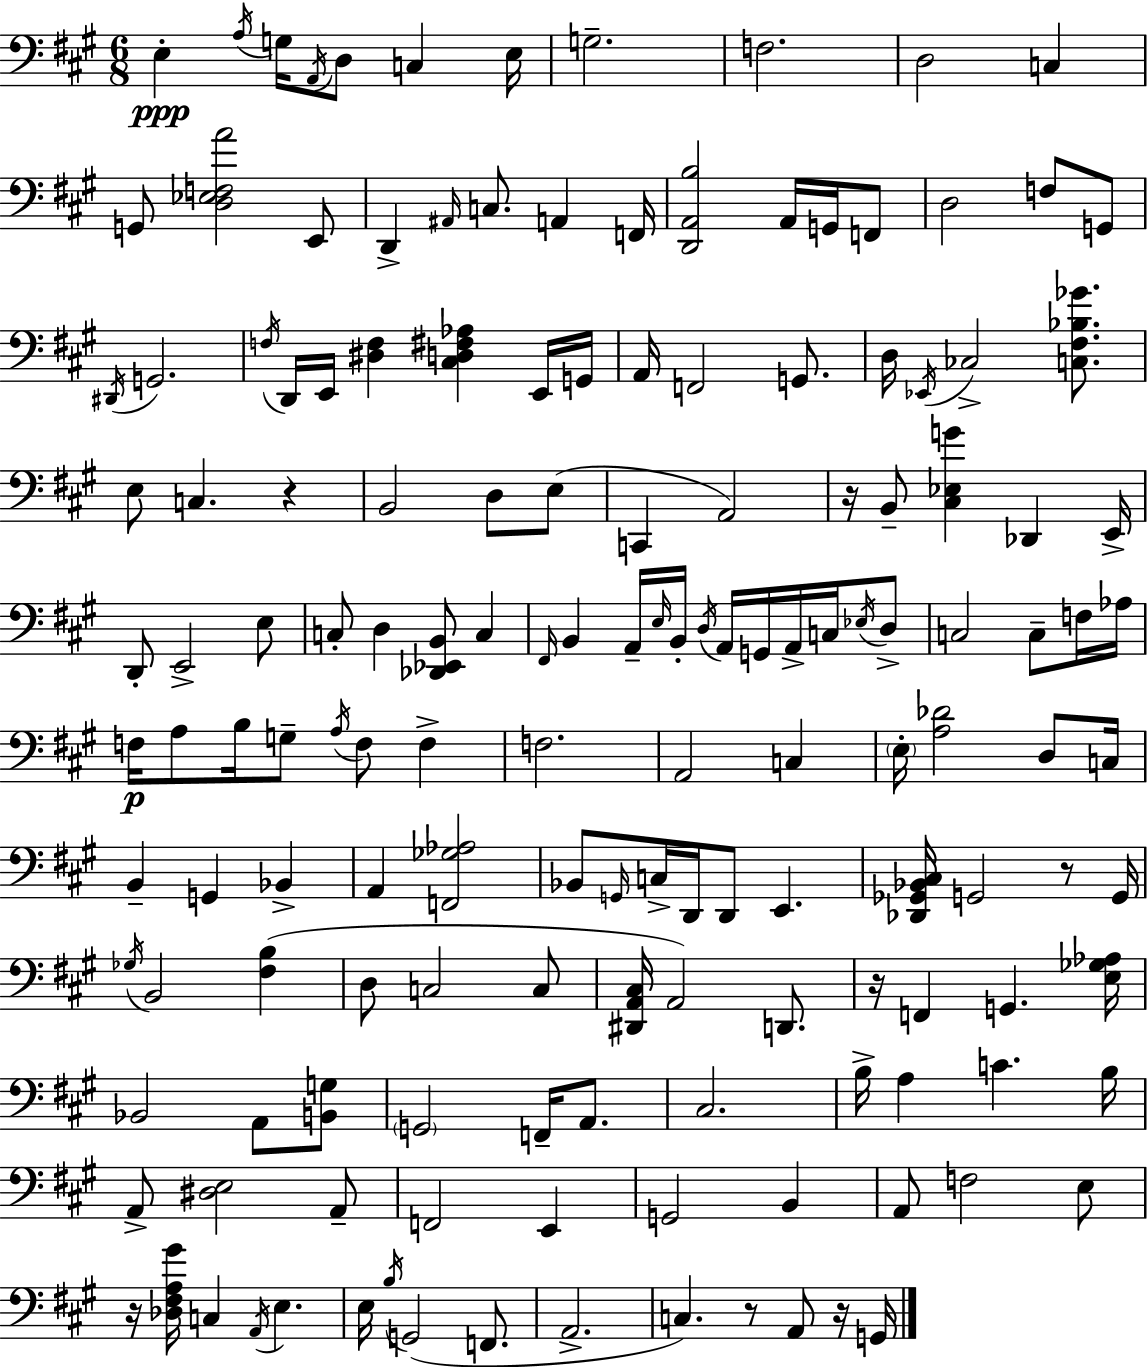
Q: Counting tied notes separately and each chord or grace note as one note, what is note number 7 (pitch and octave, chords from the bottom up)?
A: E3